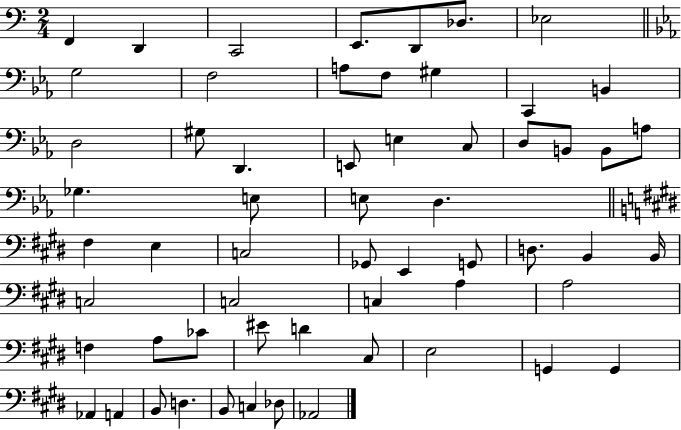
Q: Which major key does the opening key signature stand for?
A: C major